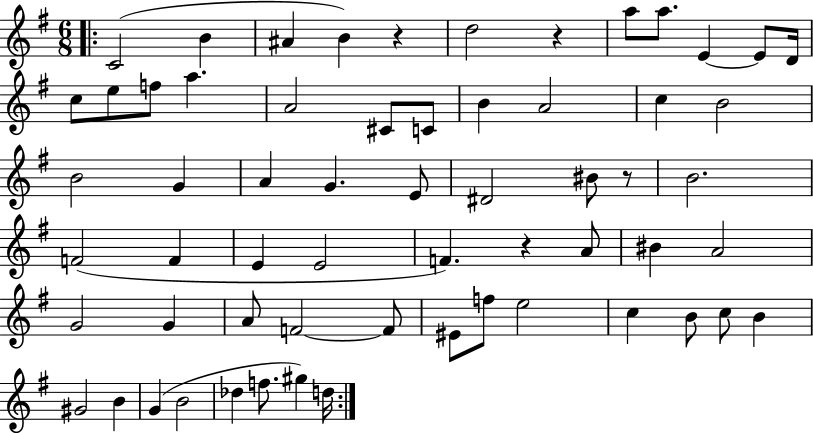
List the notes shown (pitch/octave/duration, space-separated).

C4/h B4/q A#4/q B4/q R/q D5/h R/q A5/e A5/e. E4/q E4/e D4/s C5/e E5/e F5/e A5/q. A4/h C#4/e C4/e B4/q A4/h C5/q B4/h B4/h G4/q A4/q G4/q. E4/e D#4/h B#4/e R/e B4/h. F4/h F4/q E4/q E4/h F4/q. R/q A4/e B#4/q A4/h G4/h G4/q A4/e F4/h F4/e E#4/e F5/e E5/h C5/q B4/e C5/e B4/q G#4/h B4/q G4/q B4/h Db5/q F5/e. G#5/q D5/s